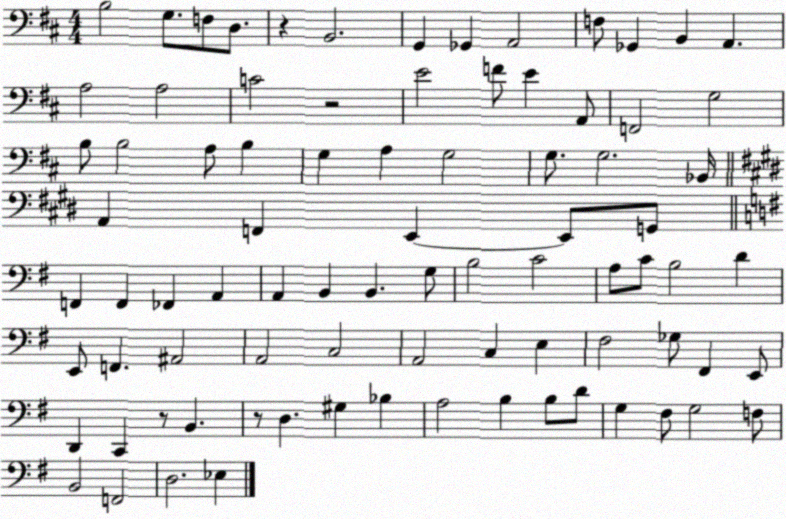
X:1
T:
M:4/4
L:1/8
K:D clef=bass
B,4 G,3/2 =F, D,3/2 | z2 B,,6 | G,,2 _G,,2 A,,4 | =F, _G,,2 B,,2 A,,3 |
A,4 A,4 | =C4 z4 | E4 =F E2 A,, | =F,,4 G,4 |
B, B,4 A, B,2 | G,2 A,2 G,4 | G,3/2 G,6 _B,,/2 ||
K:E clef=bass
A,,2 =F,,2 E,,2- E,, =G,, ||
K:G clef=bass
=F,,2 =F,,2 _F,,2 A,,2 | A,,2 B,,2 B,,3 G, | B,4 C4 | A, C B,4 D2 |
E,, =F,,3 ^A,,4 | A,,4 C,4 | A,,4 C,2 E,2 | F,4 _G, F,,2 E,, |
D,,2 C,,2 z B,,3 | z D,3 ^G,2 _B,2 | A,4 B,2 B, D | G,2 F, G,4 =F, |
B,,4 =F,,4 | D,6 _E,2 |]